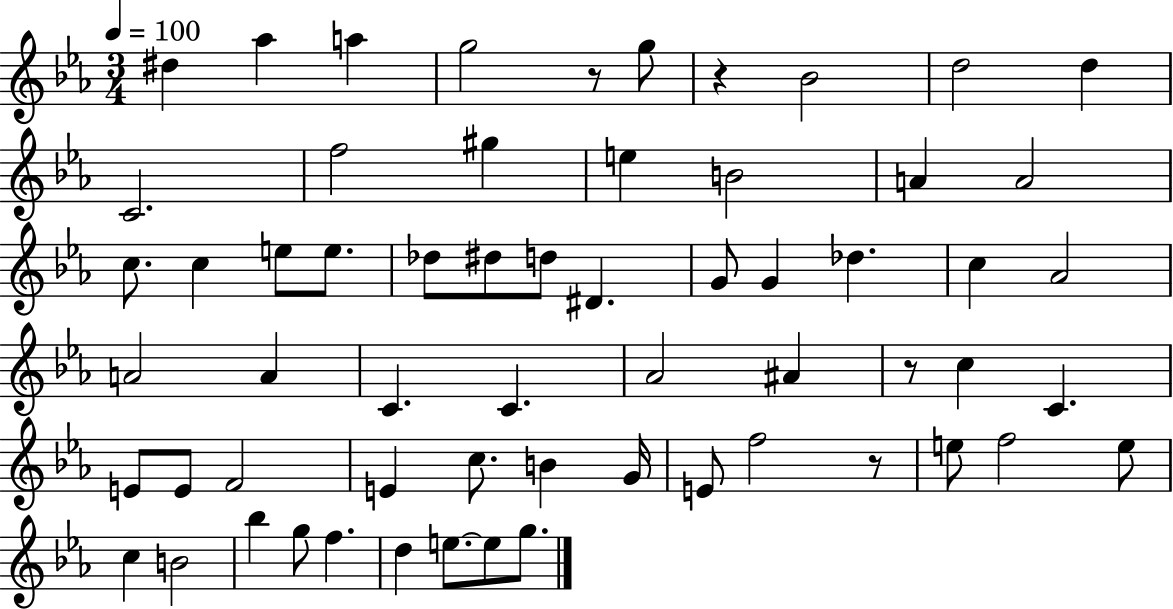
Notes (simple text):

D#5/q Ab5/q A5/q G5/h R/e G5/e R/q Bb4/h D5/h D5/q C4/h. F5/h G#5/q E5/q B4/h A4/q A4/h C5/e. C5/q E5/e E5/e. Db5/e D#5/e D5/e D#4/q. G4/e G4/q Db5/q. C5/q Ab4/h A4/h A4/q C4/q. C4/q. Ab4/h A#4/q R/e C5/q C4/q. E4/e E4/e F4/h E4/q C5/e. B4/q G4/s E4/e F5/h R/e E5/e F5/h E5/e C5/q B4/h Bb5/q G5/e F5/q. D5/q E5/e. E5/e G5/e.